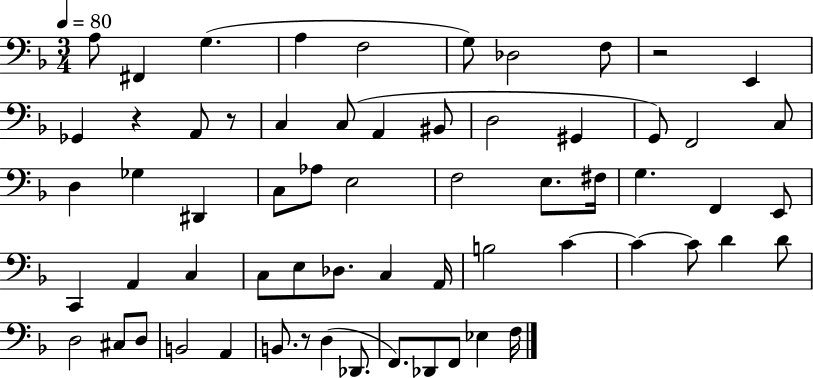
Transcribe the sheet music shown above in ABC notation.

X:1
T:
M:3/4
L:1/8
Q:1/4=80
K:F clef=bass
A, ^F,,2 (G,3 | A,2 F,4 | G,) _D,4 F, | z4 E,,2 |
_G,,2 z2 A,, z | C,2 (C, A,,2 ^B,, | D,4 ^G,,2 | G,,) F,,4 C, |
D,2 _G,2 ^D,,2 | C, _A, E,4 | F,4 E,3/2 ^F,/2 | G,3 F,,2 E,, |
C,,2 A,,2 C,2 | C, E, _D,3/2 C,2 A,,/2 | =B,4 C2- | C2- C D2 D |
D,4 ^C, D, | =B,,4 A,,2 | =B,,3/2 z (D,2 _D,,3/2 | F,,3/2) _D,, F,, _E,2 F,/2 |]